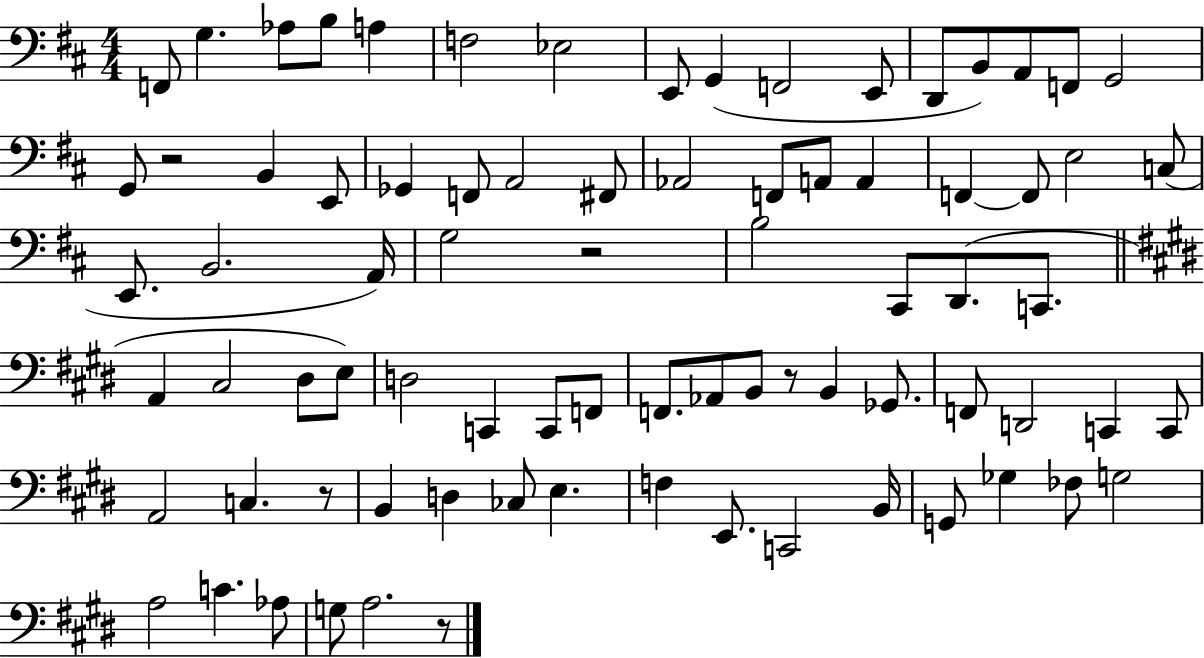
{
  \clef bass
  \numericTimeSignature
  \time 4/4
  \key d \major
  f,8 g4. aes8 b8 a4 | f2 ees2 | e,8 g,4( f,2 e,8 | d,8 b,8) a,8 f,8 g,2 | \break g,8 r2 b,4 e,8 | ges,4 f,8 a,2 fis,8 | aes,2 f,8 a,8 a,4 | f,4~ f,8 e2 c8( | \break e,8. b,2. a,16) | g2 r2 | b2 cis,8 d,8.( c,8. | \bar "||" \break \key e \major a,4 cis2 dis8 e8) | d2 c,4 c,8 f,8 | f,8. aes,8 b,8 r8 b,4 ges,8. | f,8 d,2 c,4 c,8 | \break a,2 c4. r8 | b,4 d4 ces8 e4. | f4 e,8. c,2 b,16 | g,8 ges4 fes8 g2 | \break a2 c'4. aes8 | g8 a2. r8 | \bar "|."
}